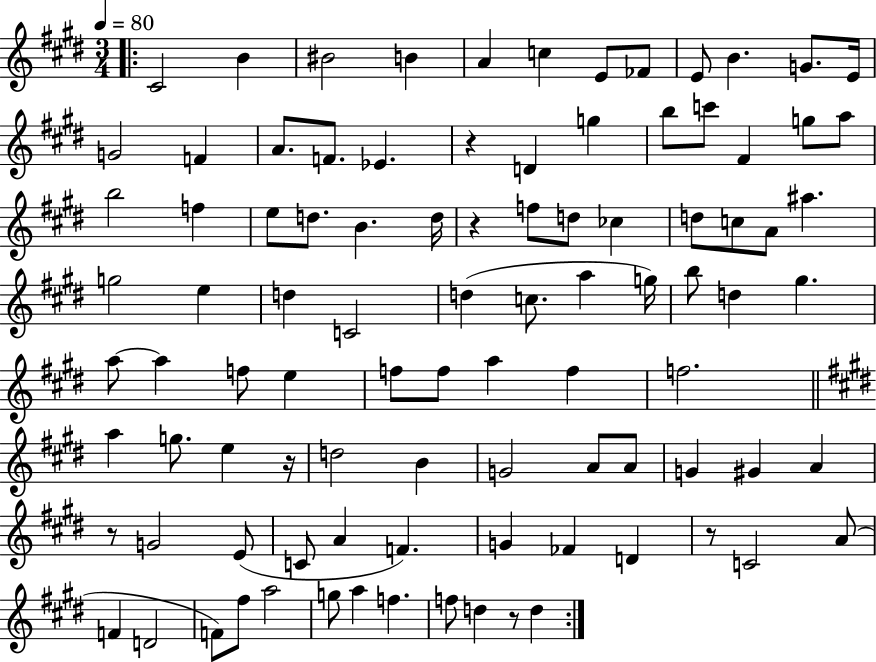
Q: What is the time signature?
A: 3/4